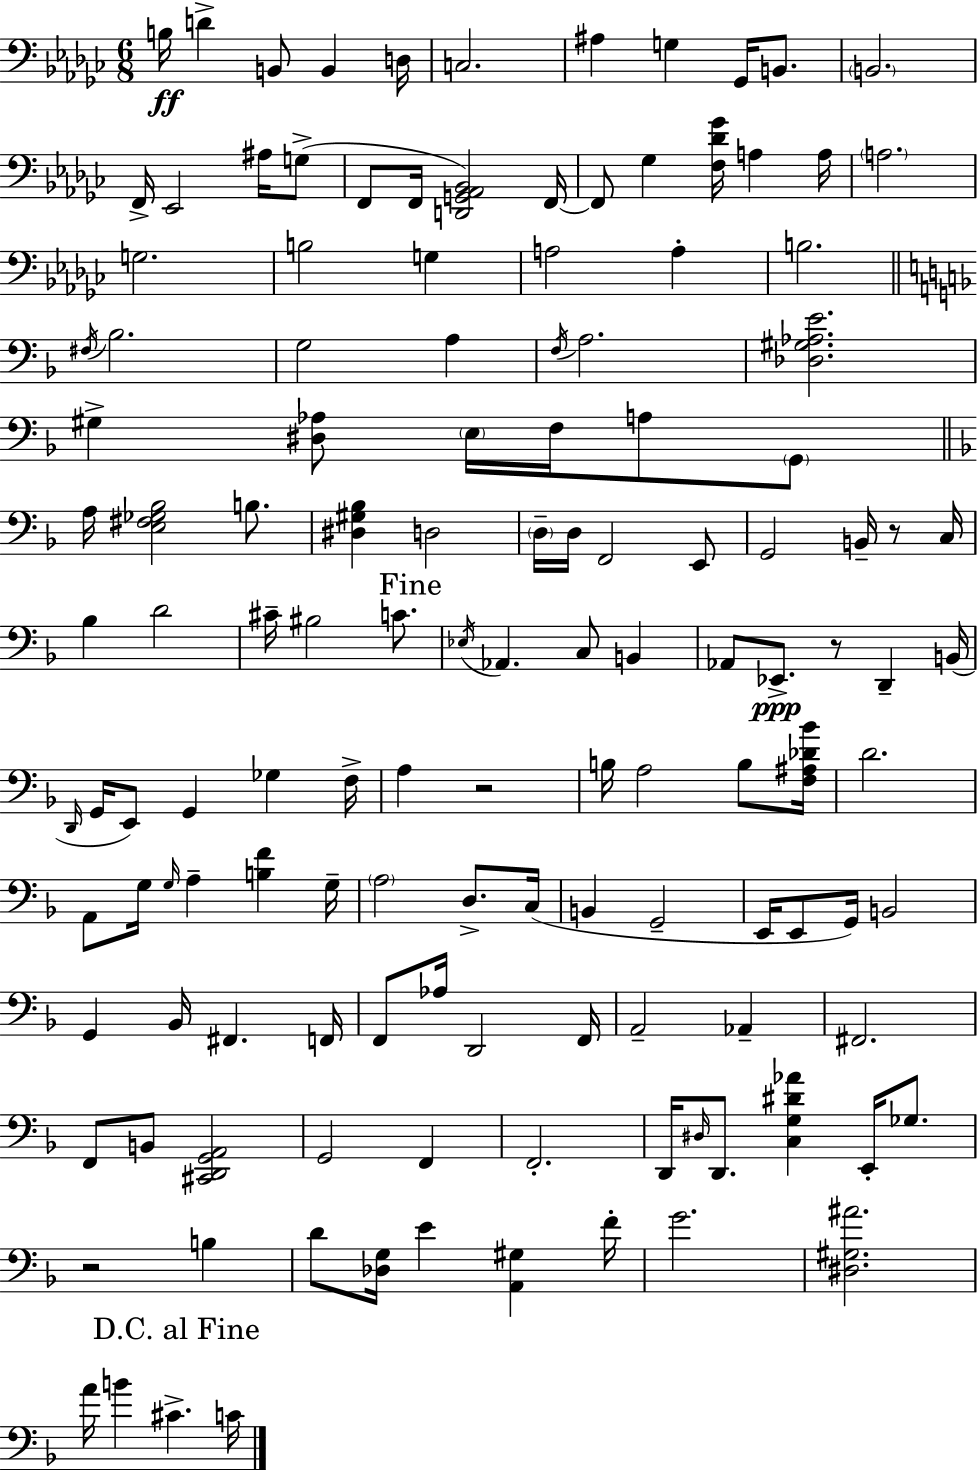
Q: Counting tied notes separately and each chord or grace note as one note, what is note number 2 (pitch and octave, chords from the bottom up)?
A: D4